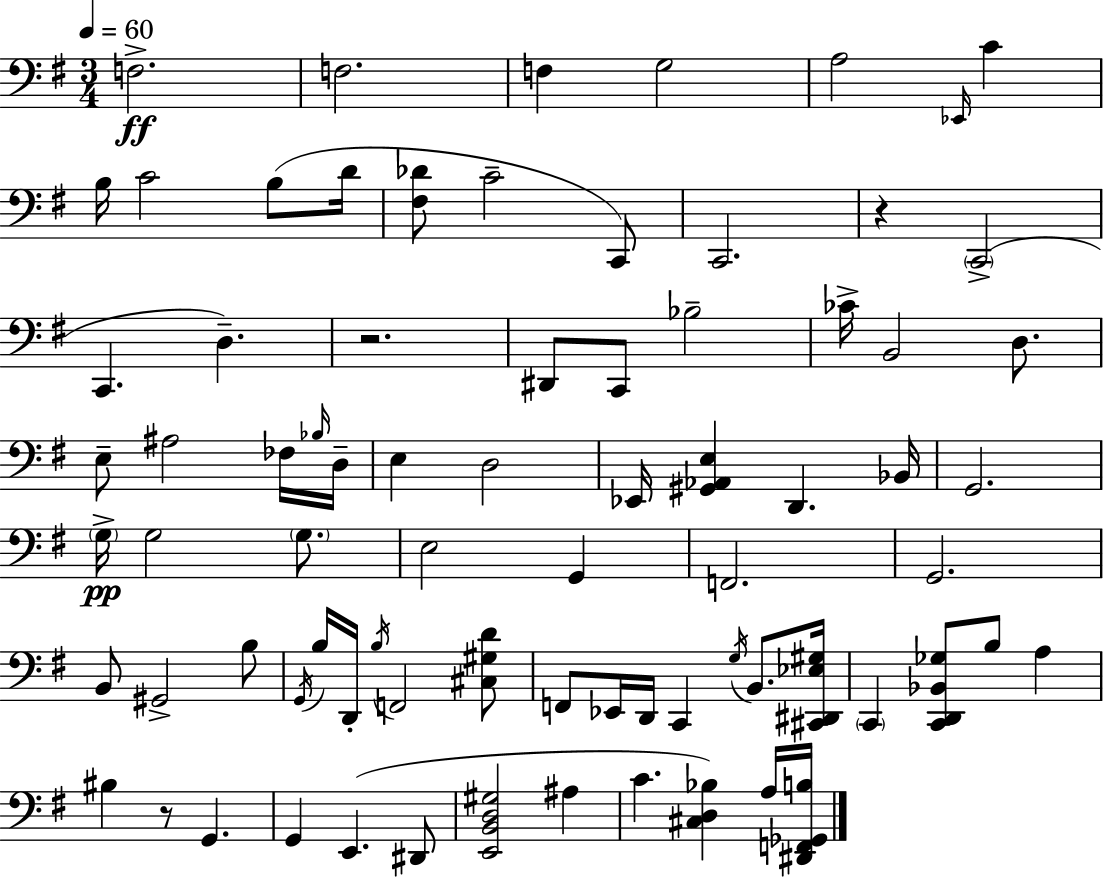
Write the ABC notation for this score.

X:1
T:
M:3/4
L:1/8
Q:1/4=60
K:Em clef=bass
!ff!!accent!=F,6 | =F,6 | =F,2 G,4 | A,4 {_E,,/2} C2 |
B,/2 C4 (B, D/2 | [F,_D] !tenuto!C4 C,,) | C,,6 | z2 (!accent!C,,4 |
C,,3 !tenuto!D,3) | z6 | ^D,, C,, !tenuto!_B,4 | !accent!_C/2 B,,4 D,3/2 |
!tenuto!E, ^A,4 _F,/2 {_B,/2} !tenuto!D,/2 | E,2 D,4 | _E,,/2 [^G,,_A,,=E,]2 D,,3 _B,,/2 | G,,6 |
!pp!!accent!G,/2 G,4 G,3/2 | E,4 G,,2 | =F,,6 | G,,6 |
B,, !accent!^G,,4 B, | {/G,,/2} B,/2 .D,,/2 {/B,/2} =F,,4 [^C,^G,D] | =F,, _E,,/2 D,,/2 C,,2 {/G,/2} B,,3/2 [^C,,^D,,_E,^G,]/2 | C,,2 [C,,D,,_B,,_G,] =B, A,2 |
^B,2 z G,,3 | G,,2 (E,,3 ^D,, | [E,,B,,D,^G,]4 ^A,2 | C3 [^C,D,_B,]2) A,/2 [^D,,=F,,_G,,=B,]/2 |]